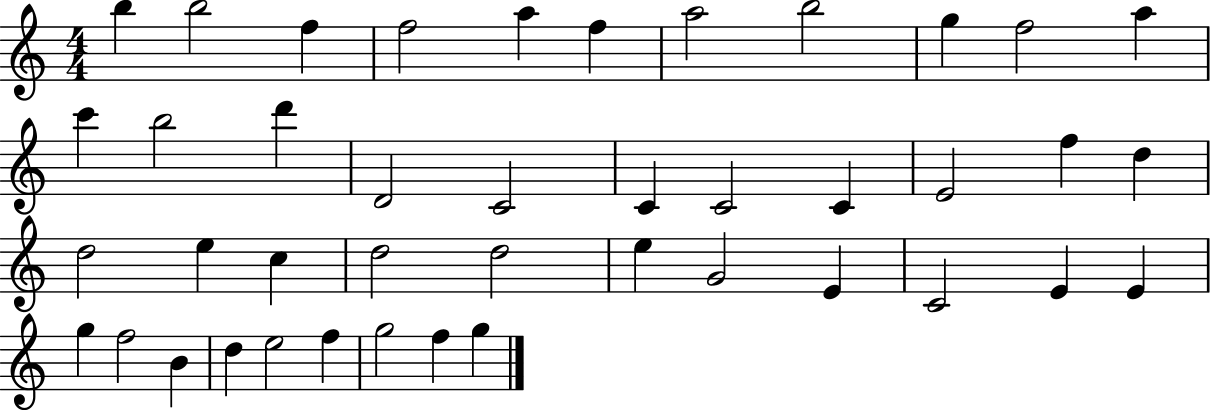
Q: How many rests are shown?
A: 0